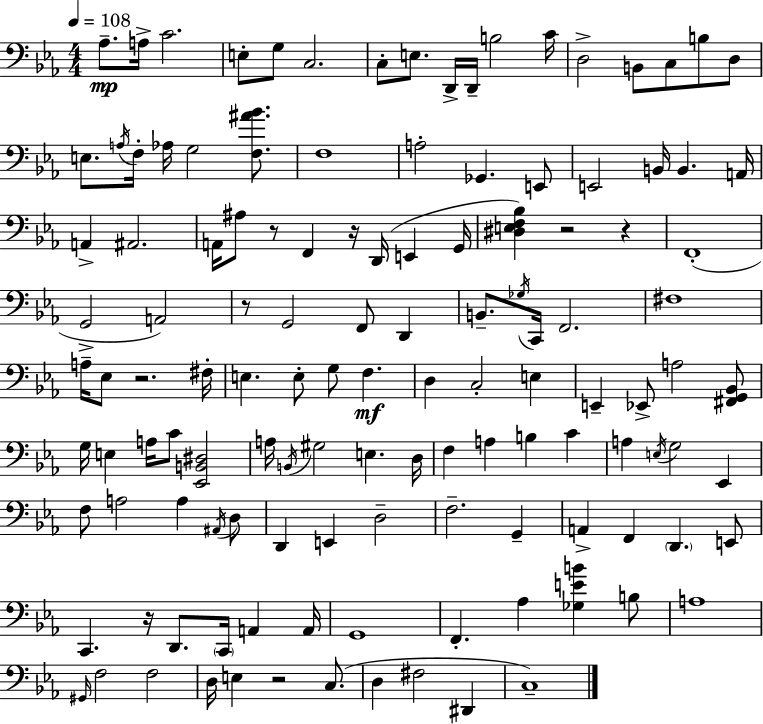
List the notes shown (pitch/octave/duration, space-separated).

Ab3/e. A3/s C4/h. E3/e G3/e C3/h. C3/e E3/e. D2/s D2/s B3/h C4/s D3/h B2/e C3/e B3/e D3/e E3/e. {A3/s} F3/s Ab3/s G3/h [F3,A#4,Bb4]/e. F3/w A3/h Gb2/q. E2/e E2/h B2/s B2/q. A2/s A2/q A#2/h. A2/s A#3/e R/e F2/q R/s D2/s E2/q G2/s [D#3,E3,F3,Bb3]/q R/h R/q F2/w G2/h A2/h R/e G2/h F2/e D2/q B2/e. {Gb3/s} C2/s F2/h. F#3/w A3/s Eb3/e R/h. F#3/s E3/q. E3/e G3/e F3/q. D3/q C3/h E3/q E2/q Eb2/e A3/h [F#2,G2,Bb2]/e G3/s E3/q A3/s C4/e [Eb2,B2,D#3]/h A3/s {B2/s} G#3/h E3/q. D3/s F3/q A3/q B3/q C4/q A3/q {E3/s} G3/h Eb2/q F3/e A3/h A3/q {A#2/s} D3/e D2/q E2/q D3/h F3/h. G2/q A2/q F2/q D2/q. E2/e C2/q. R/s D2/e. C2/s A2/q A2/s G2/w F2/q. Ab3/q [Gb3,E4,B4]/q B3/e A3/w {G#2/s} F3/h F3/h D3/s E3/q R/h C3/e. D3/q F#3/h D#2/q C3/w